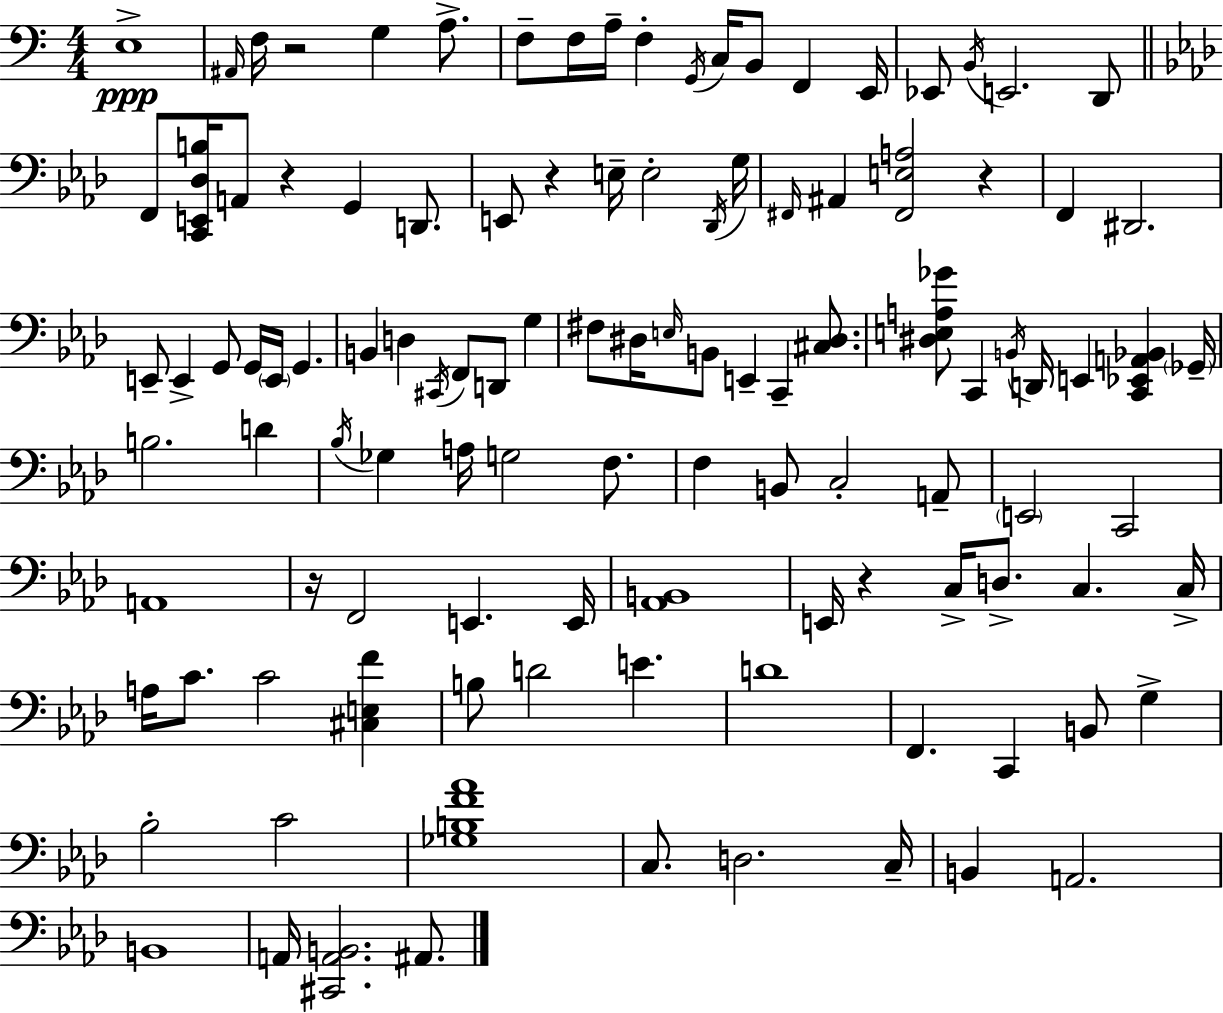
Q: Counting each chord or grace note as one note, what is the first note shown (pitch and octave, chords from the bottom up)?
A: E3